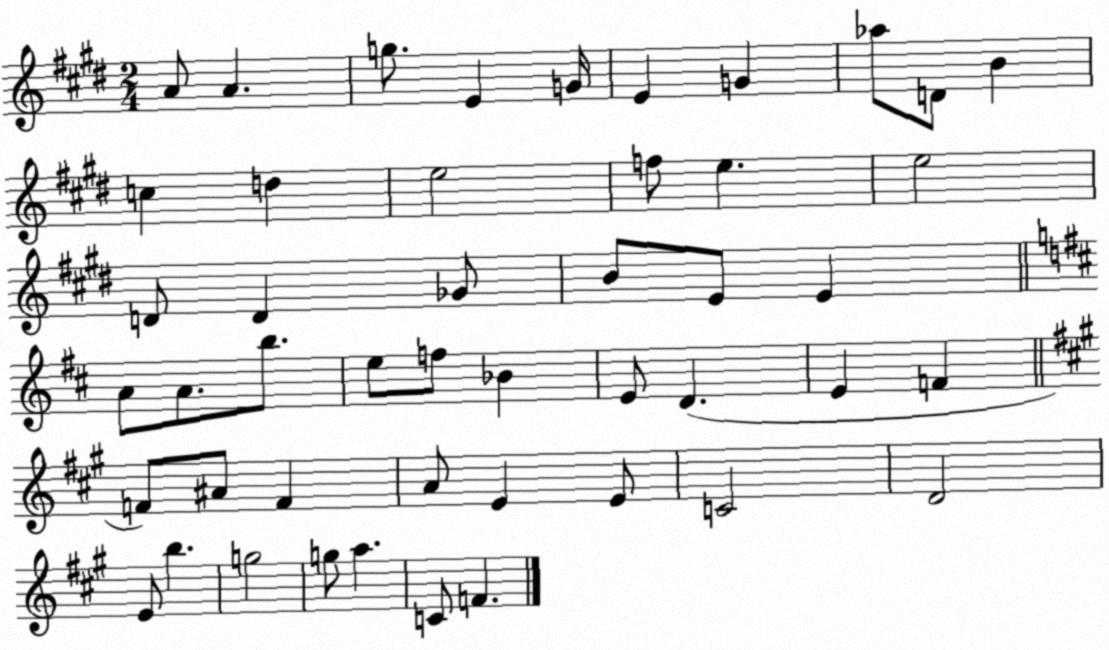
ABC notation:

X:1
T:
M:2/4
L:1/8
K:E
A A3 | =g3/2 E2 =G/2 | E2 =G2 | _a =D B2 |
=c2 =d2 | e4 | =f e3 | e4 |
=D =D2 _G | B E E2 ||
K:D
A A3/2 b3/2 | e =f _B2 | E (D3 | E2 =F2 ||
K:A
=F) ^A =F2 | A E2 E | =C4 | D4 |
E b3 | =g4 | =g a3 | =C =F3 |]